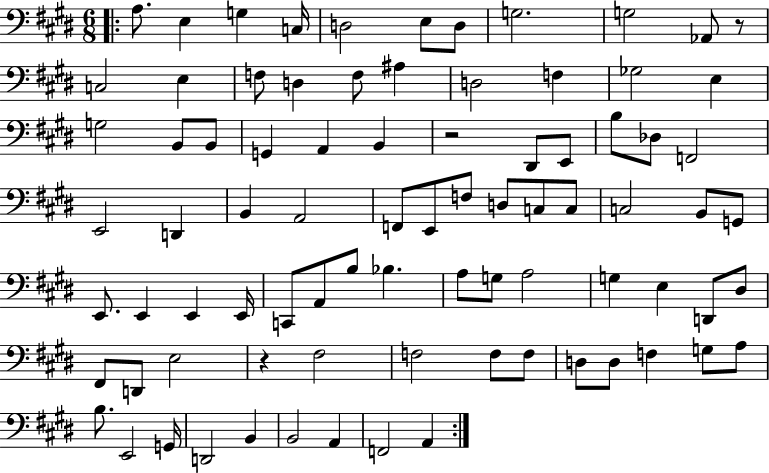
X:1
T:
M:6/8
L:1/8
K:E clef=bass
|: A,3/2 E,2 =G,2 =C,/2 | =D,4 E, =D, | =G,6 | =G,4 _A,, z |
=C,4 E,2 | =F, =D,2 =F, ^A,2 | =D,4 =F,2 | _G,4 E,2 |
=G,4 B,, B,, | =G,,2 A,,2 B,,2 | z4 D,, E,, | B, _D, =F,,4 |
E,,4 =D,,2 | B,,2 A,,4 | =F,, E,, =F, =D, =C, =C, | =C,4 B,, =G,, |
E,,3/2 E,,2 E,,2 E,,/2 | =C,, A,, B, _B,3 | A, =G, A,4 | =G,2 E,2 =D,, ^D, |
F,, =D,, E,4 | z2 F,4 | =F,4 =F, =F, | =D, =D, =F,2 =G, A, |
B,3/2 E,,4 =G,,/2 | =D,,4 B,,2 | B,,4 A,,2 | =F,,4 A,,2 :|